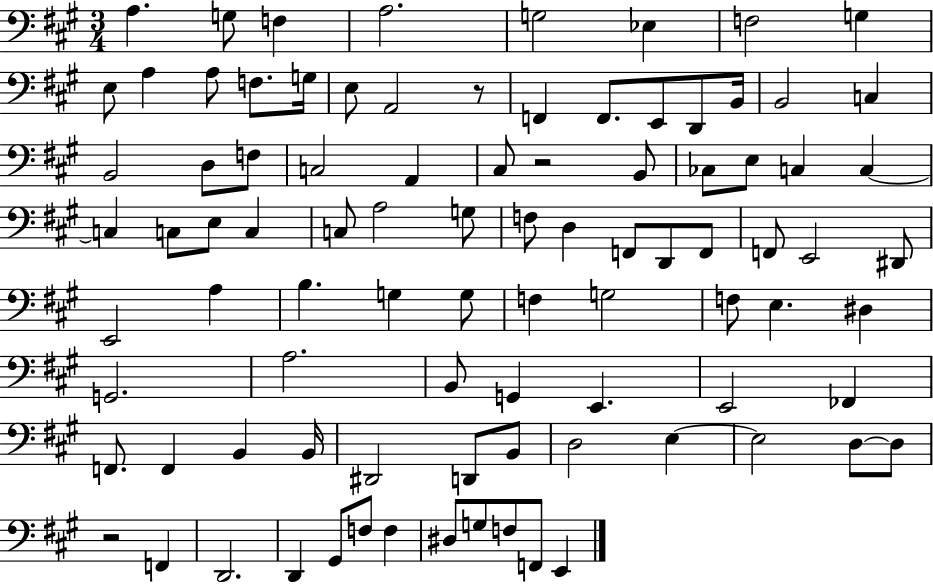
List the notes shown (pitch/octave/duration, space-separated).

A3/q. G3/e F3/q A3/h. G3/h Eb3/q F3/h G3/q E3/e A3/q A3/e F3/e. G3/s E3/e A2/h R/e F2/q F2/e. E2/e D2/e B2/s B2/h C3/q B2/h D3/e F3/e C3/h A2/q C#3/e R/h B2/e Cb3/e E3/e C3/q C3/q C3/q C3/e E3/e C3/q C3/e A3/h G3/e F3/e D3/q F2/e D2/e F2/e F2/e E2/h D#2/e E2/h A3/q B3/q. G3/q G3/e F3/q G3/h F3/e E3/q. D#3/q G2/h. A3/h. B2/e G2/q E2/q. E2/h Fb2/q F2/e. F2/q B2/q B2/s D#2/h D2/e B2/e D3/h E3/q E3/h D3/e D3/e R/h F2/q D2/h. D2/q G#2/e F3/e F3/q D#3/e G3/e F3/e F2/e E2/q